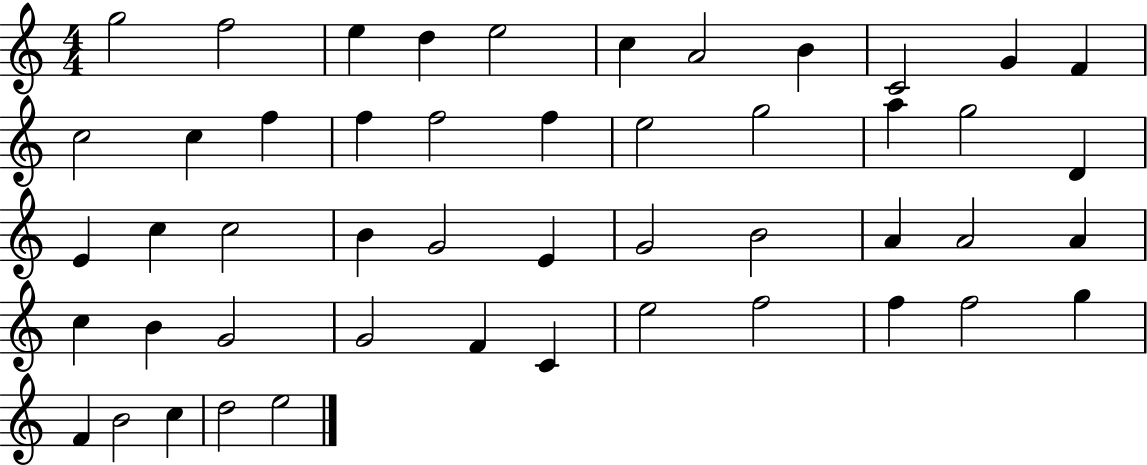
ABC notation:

X:1
T:
M:4/4
L:1/8
K:C
g4 f4 | e2 d2 e4 | c2 A4 B2 | C4 G2 F2 |
c4 c2 f2 | f2 f4 f2 | e4 g4 | a2 g4 D2 |
E2 c2 c4 | B2 G4 E2 | G4 B4 | A2 A4 A2 |
c2 B2 G4 | G4 F2 C2 | e4 f4 | f2 f4 g2 |
F2 B4 c2 | d4 e4 |]